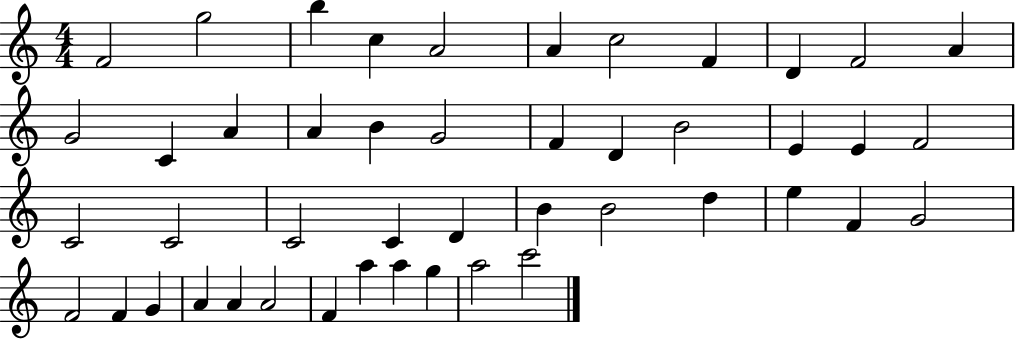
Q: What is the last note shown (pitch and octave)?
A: C6